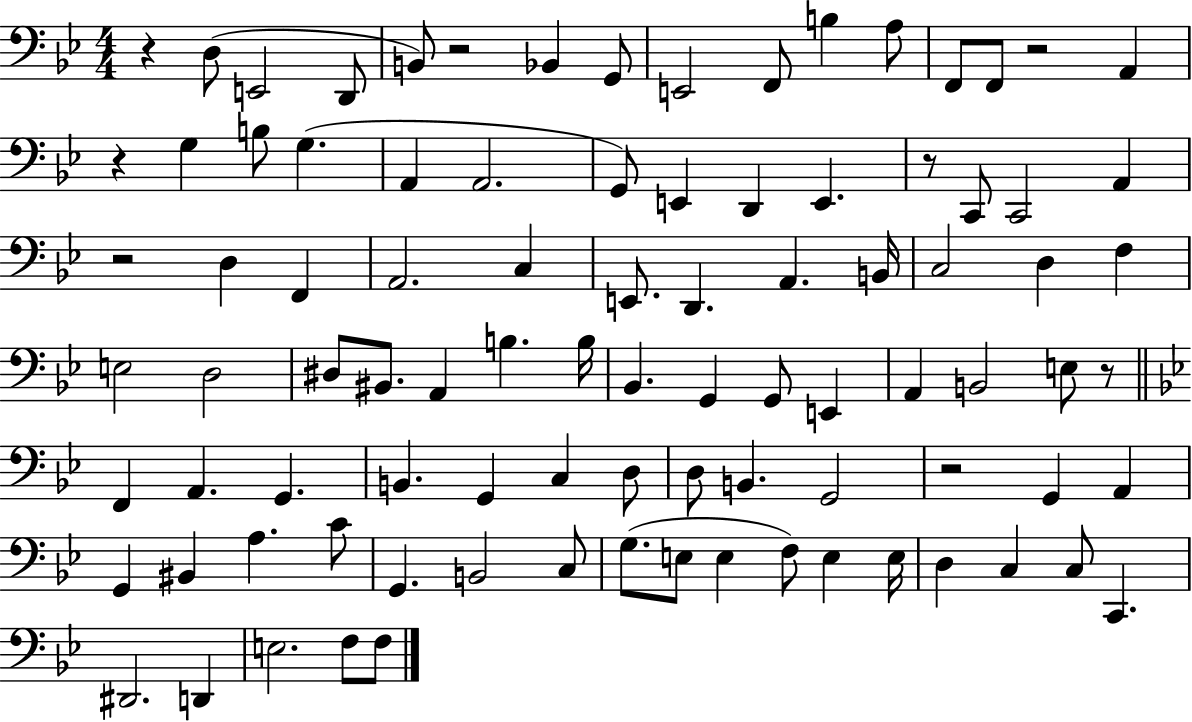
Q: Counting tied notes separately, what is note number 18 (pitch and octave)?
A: A2